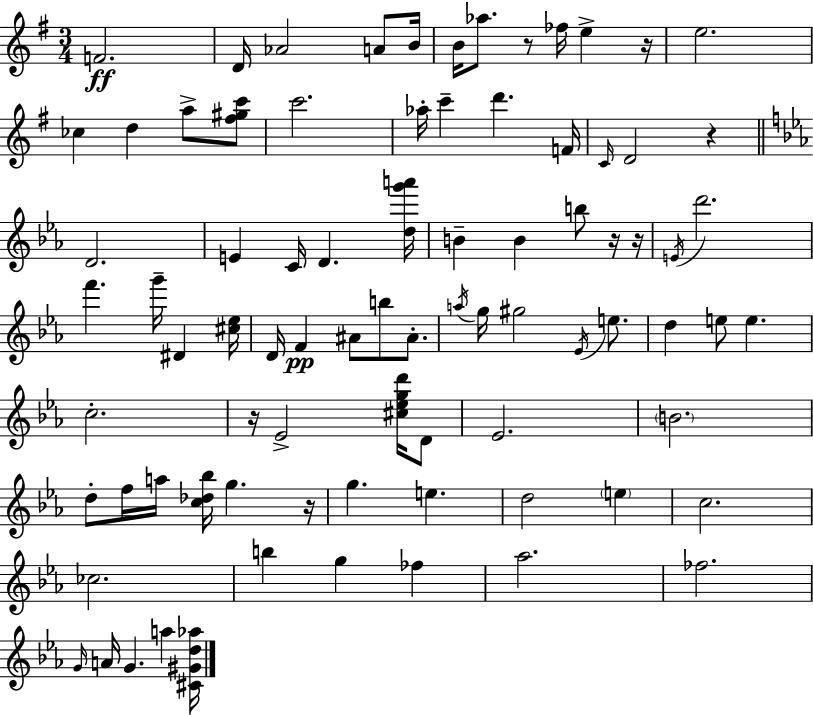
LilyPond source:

{
  \clef treble
  \numericTimeSignature
  \time 3/4
  \key e \minor
  f'2.\ff | d'16 aes'2 a'8 b'16 | b'16 aes''8. r8 fes''16 e''4-> r16 | e''2. | \break ces''4 d''4 a''8-> <fis'' gis'' c'''>8 | c'''2. | aes''16-. c'''4-- d'''4. f'16 | \grace { c'16 } d'2 r4 | \break \bar "||" \break \key ees \major d'2. | e'4 c'16 d'4. <d'' g''' a'''>16 | b'4-- b'4 b''8 r16 r16 | \acciaccatura { e'16 } d'''2. | \break f'''4. g'''16-- dis'4 <cis'' ees''>16 | d'16 f'4\pp ais'8 b''8 ais'8.-. | \acciaccatura { a''16 } g''16 gis''2 \acciaccatura { ees'16 } e''8. | d''4 e''8 e''4. | \break c''2.-. | r16 ees'2-> <cis'' ees'' g'' d'''>16 d'8 | ees'2. | \parenthesize b'2. | \break d''8-. f''16 a''16 <c'' des'' bes''>16 g''4. r16 | g''4. e''4. | d''2 \parenthesize e''4 | c''2. | \break ces''2. | b''4 g''4 fes''4 | aes''2. | fes''2. | \break \grace { g'16 } a'16 g'4. a''4 <cis' gis' d'' aes''>16 | \bar "|."
}